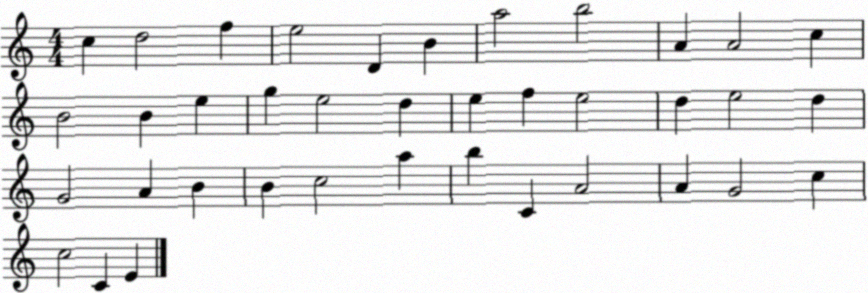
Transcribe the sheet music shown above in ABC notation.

X:1
T:
M:4/4
L:1/8
K:C
c2 d4 f2 | e4 D2 B2 | a4 b4 | A2 A4 c2 |
B4 B2 e2 | g2 e4 d2 | e2 f2 e4 | d2 e4 d2 |
G4 A2 B2 | B2 c4 a2 | b2 C2 A4 | A2 G4 c2 |
c4 C2 E2 |]